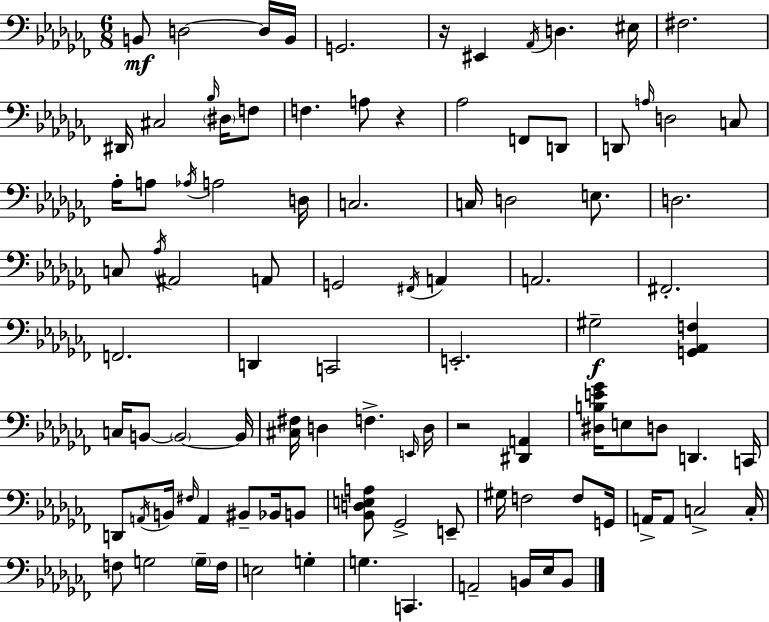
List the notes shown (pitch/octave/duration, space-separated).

B2/e D3/h D3/s B2/s G2/h. R/s E#2/q {Ab2/s} D3/q. E#3/s F#3/h. D#2/s C#3/h {Bb3/s} D#3/s F3/e F3/q. A3/e R/q Ab3/h F2/e D2/e D2/e {A3/s} D3/h C3/e Ab3/s A3/e {Ab3/s} A3/h D3/s C3/h. C3/s D3/h E3/e. D3/h. C3/e {Ab3/s} A#2/h A2/e G2/h {F#2/s} A2/q A2/h. F#2/h. F2/h. D2/q C2/h E2/h. G#3/h [G2,Ab2,F3]/q C3/s B2/e B2/h B2/s [C#3,F#3]/s D3/q F3/q. {E2/s} D3/s R/h [D#2,A2]/q [D#3,B3,E4,Gb4]/s E3/e D3/e D2/q. C2/s D2/e {A2/s} B2/s {F#3/s} A2/q B#2/e Bb2/s B2/e [Bb2,D3,E3,A3]/e Gb2/h E2/e G#3/s F3/h F3/e G2/s A2/s A2/e C3/h C3/s F3/e G3/h G3/s F3/s E3/h G3/q G3/q. C2/q. A2/h B2/s Eb3/s B2/e